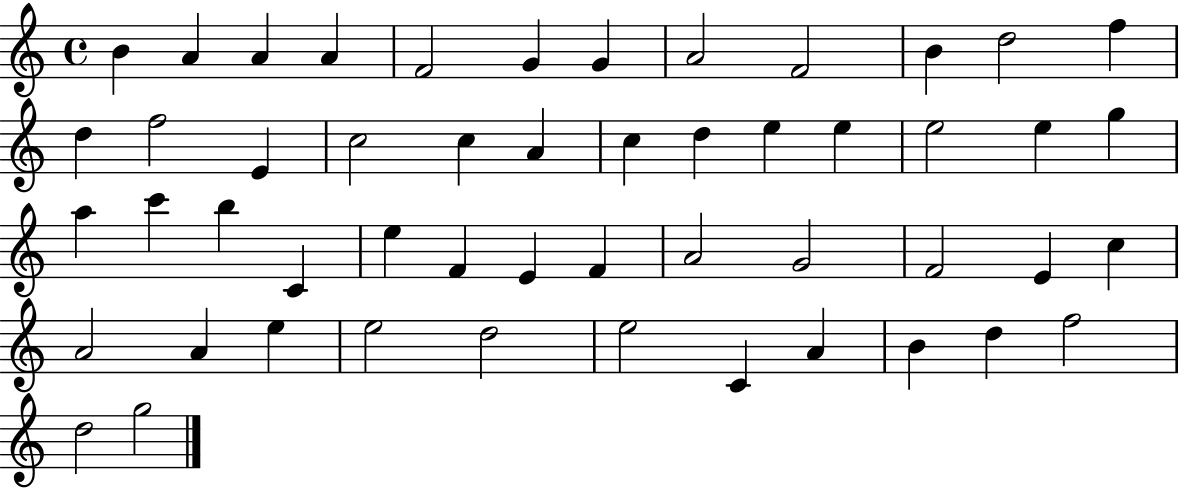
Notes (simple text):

B4/q A4/q A4/q A4/q F4/h G4/q G4/q A4/h F4/h B4/q D5/h F5/q D5/q F5/h E4/q C5/h C5/q A4/q C5/q D5/q E5/q E5/q E5/h E5/q G5/q A5/q C6/q B5/q C4/q E5/q F4/q E4/q F4/q A4/h G4/h F4/h E4/q C5/q A4/h A4/q E5/q E5/h D5/h E5/h C4/q A4/q B4/q D5/q F5/h D5/h G5/h